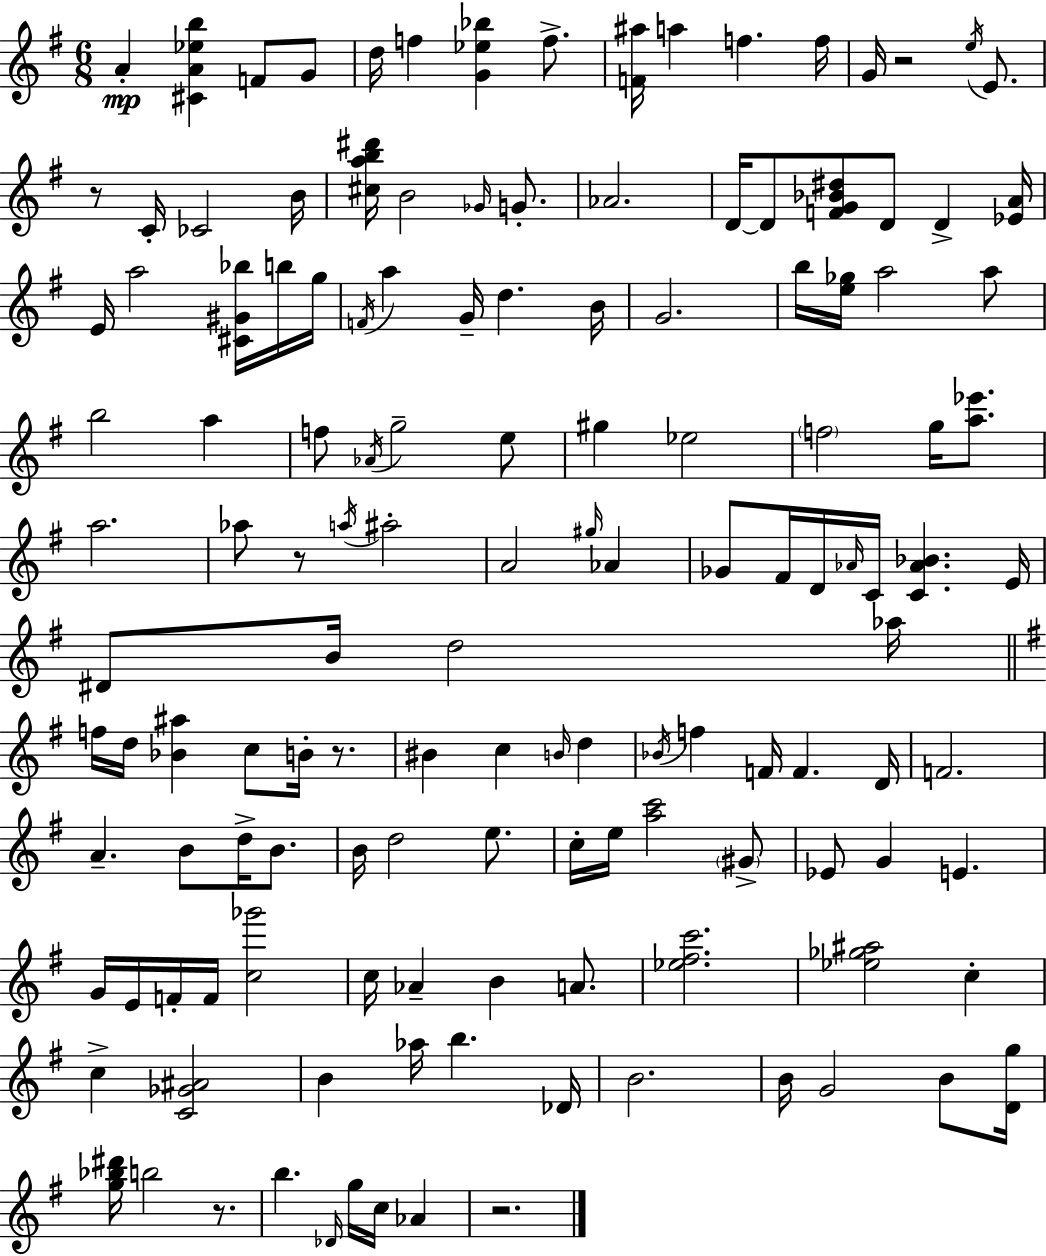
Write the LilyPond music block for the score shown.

{
  \clef treble
  \numericTimeSignature
  \time 6/8
  \key g \major
  a'4-.\mp <cis' a' ees'' b''>4 f'8 g'8 | d''16 f''4 <g' ees'' bes''>4 f''8.-> | <f' ais''>16 a''4 f''4. f''16 | g'16 r2 \acciaccatura { e''16 } e'8. | \break r8 c'16-. ces'2 b'16 | <cis'' a'' b'' dis'''>16 b'2 \grace { ges'16 } g'8.-. | aes'2. | d'16~ d'8 <f' g' bes' dis''>8 d'8 d'4-> <ees' a'>16 | \break e'16 a''2 <cis' gis' bes''>16 b''16 g''16 | \acciaccatura { f'16 } a''4 g'16-- d''4. b'16 | g'2. | b''16 <e'' ges''>16 a''2 a''8 | \break b''2 a''4 | f''8 \acciaccatura { aes'16 } g''2-- e''8 | gis''4 ees''2 | \parenthesize f''2 g''16 <a'' ees'''>8. | \break a''2. | aes''8 r8 \acciaccatura { a''16 } ais''2-. | a'2 \grace { gis''16 } aes'4 | ges'8 fis'16 d'16 \grace { aes'16 } c'16 <c' aes' bes'>4. e'16 | \break dis'8 b'16 d''2 aes''16 | \bar "||" \break \key e \minor f''16 d''16 <bes' ais''>4 c''8 b'16-. r8. | bis'4 c''4 \grace { b'16 } d''4 | \acciaccatura { bes'16 } f''4 f'16 f'4. d'16 | f'2. | \break a'4.-- b'8 d''16-> b'8. | b'16 d''2 e''8. | c''16-. e''16 <a'' c'''>2 \parenthesize gis'8-> | ees'8 g'4 e'4. | \break g'16 e'16 f'16-. f'16 <c'' ges'''>2 | c''16 aes'4-- b'4 a'8. | <ees'' fis'' c'''>2. | <ees'' ges'' ais''>2 c''4-. | \break c''4-> <c' ges' ais'>2 | b'4 aes''16 b''4. des'16 | b'2. | b'16 g'2 b'8 <d' g''>16 | \break <g'' bes'' dis'''>16 b''2 r8. | b''4. \grace { des'16 } g''16 c''16 aes'4 | r2. | \bar "|."
}